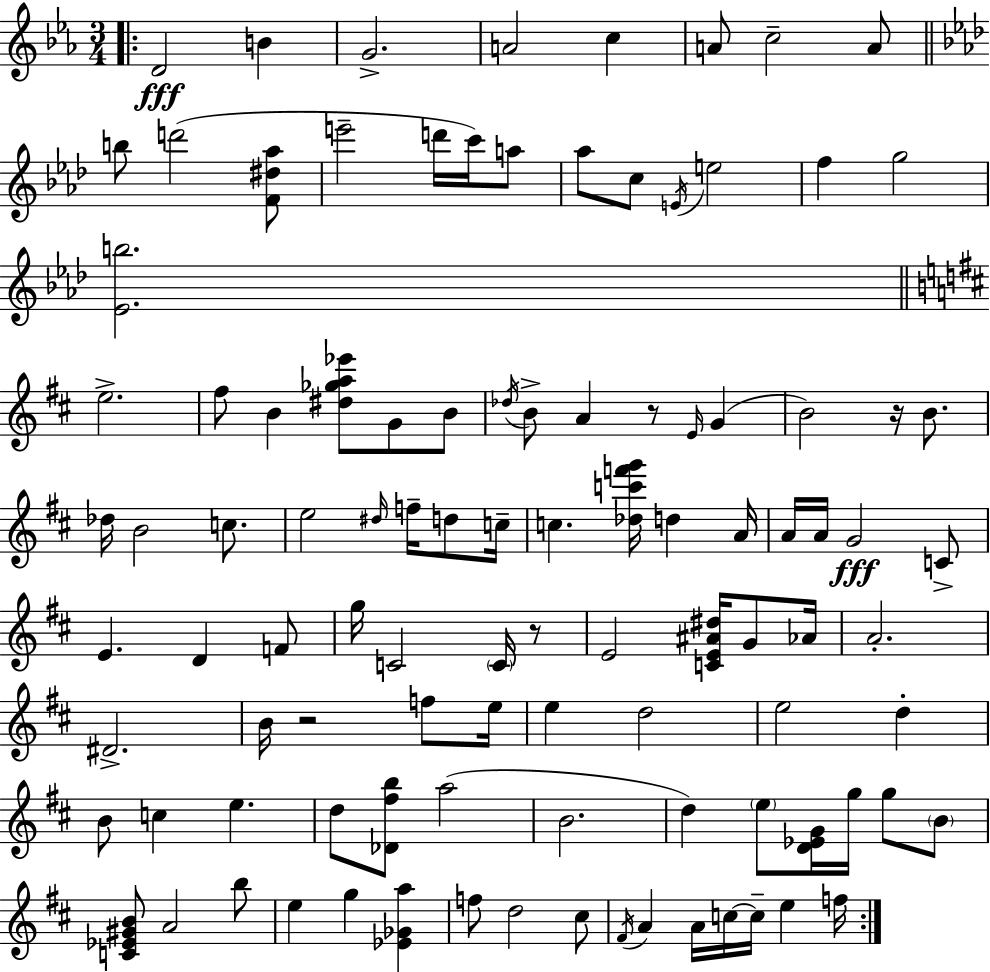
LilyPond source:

{
  \clef treble
  \numericTimeSignature
  \time 3/4
  \key ees \major
  \repeat volta 2 { \bar ".|:" d'2\fff b'4 | g'2.-> | a'2 c''4 | a'8 c''2-- a'8 | \break \bar "||" \break \key aes \major b''8 d'''2( <f' dis'' aes''>8 | e'''2-- d'''16 c'''16) a''8 | aes''8 c''8 \acciaccatura { e'16 } e''2 | f''4 g''2 | \break <ees' b''>2. | \bar "||" \break \key d \major e''2.-> | fis''8 b'4 <dis'' ges'' a'' ees'''>8 g'8 b'8 | \acciaccatura { des''16 } b'8-> a'4 r8 \grace { e'16 }( g'4 | b'2) r16 b'8. | \break des''16 b'2 c''8. | e''2 \grace { dis''16 } f''16-- d''8 c''16-- | c''4. <des'' c''' f''' g'''>16 d''4 a'16 | a'16 a'16 g'2\fff c'8-> | \break e'4. d'4 f'8 | g''16 c'2 \parenthesize c'16 r8 | e'2 <c' e' ais' dis''>16 g'8 aes'16 | a'2.-. | \break dis'2.-> | b'16 r2 f''8 e''16 | e''4 d''2 | e''2 d''4-. | \break b'8 c''4 e''4. | d''8 <des' fis'' b''>8 a''2( | b'2. | d''4) \parenthesize e''8 <d' ees' g'>16 g''16 g''8 \parenthesize b'8 | \break <c' ees' gis' b'>8 a'2 b''8 | e''4 g''4 <ees' ges' a''>4 | f''8 d''2 cis''8 | \acciaccatura { fis'16 } a'4 a'16 c''16~ c''16-- e''4 f''16 | \break }
}